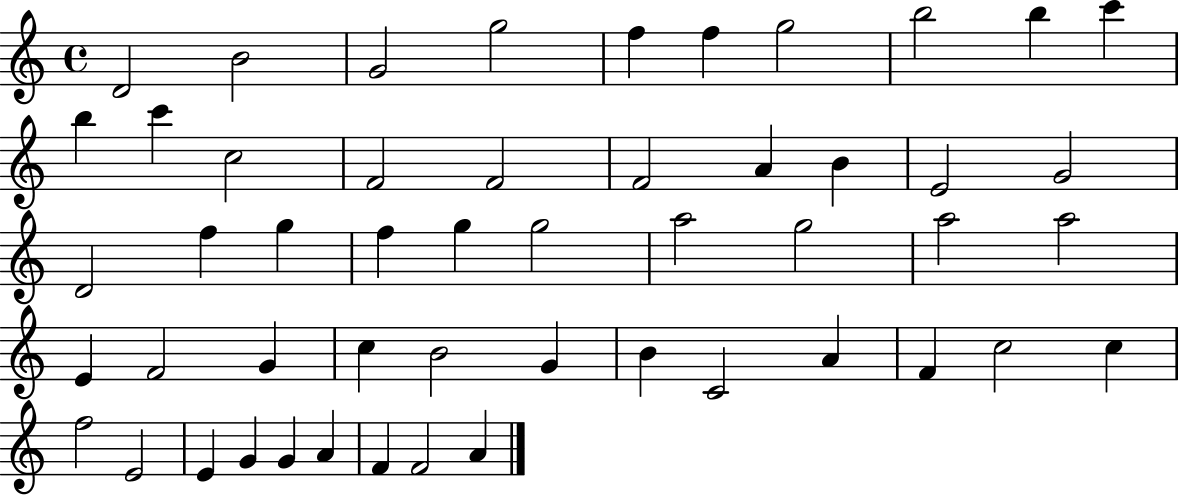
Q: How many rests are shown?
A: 0